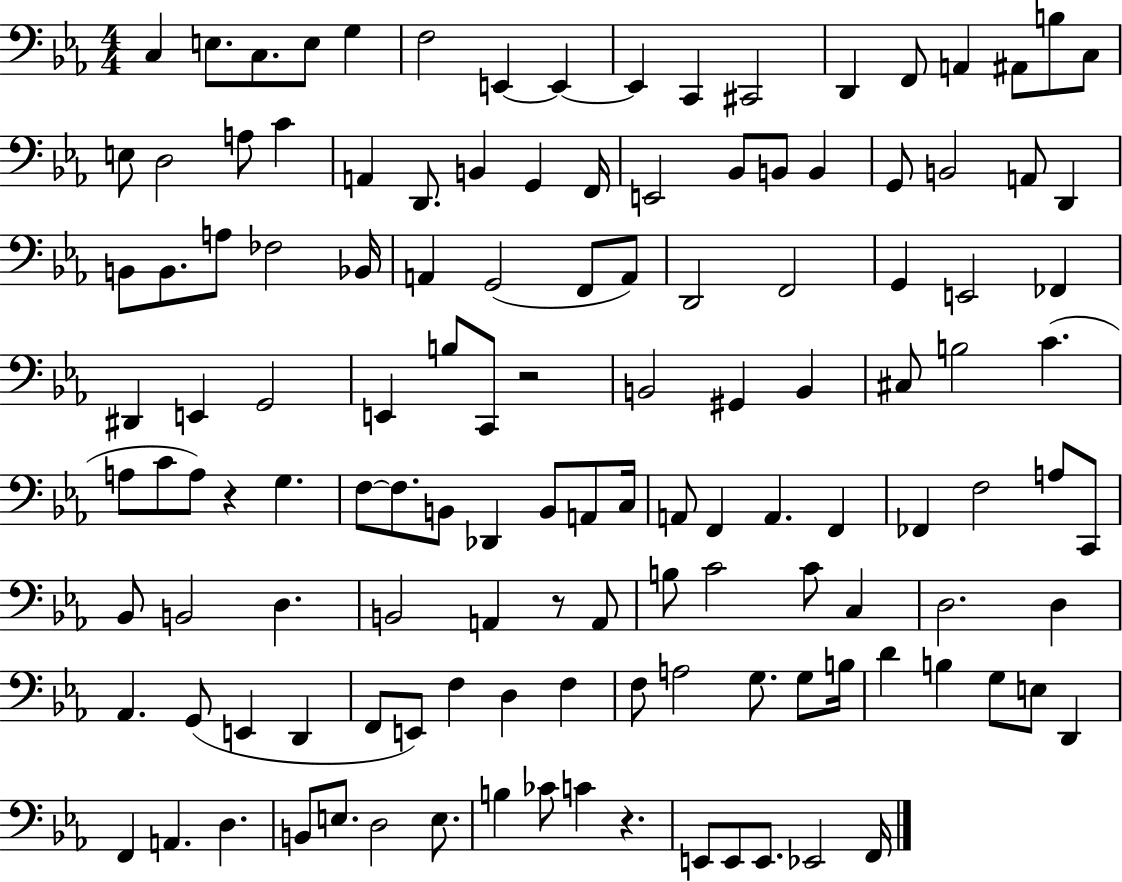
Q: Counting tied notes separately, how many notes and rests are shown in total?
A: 129